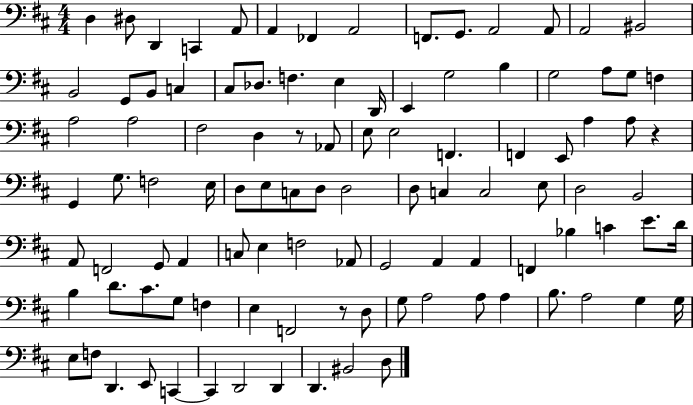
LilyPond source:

{
  \clef bass
  \numericTimeSignature
  \time 4/4
  \key d \major
  d4 dis8 d,4 c,4 a,8 | a,4 fes,4 a,2 | f,8. g,8. a,2 a,8 | a,2 bis,2 | \break b,2 g,8 b,8 c4 | cis8 des8. f4. e4 d,16 | e,4 g2 b4 | g2 a8 g8 f4 | \break a2 a2 | fis2 d4 r8 aes,8 | e8 e2 f,4. | f,4 e,8 a4 a8 r4 | \break g,4 g8. f2 e16 | d8 e8 c8 d8 d2 | d8 c4 c2 e8 | d2 b,2 | \break a,8 f,2 g,8 a,4 | c8 e4 f2 aes,8 | g,2 a,4 a,4 | f,4 bes4 c'4 e'8. d'16 | \break b4 d'8. cis'8. g8 f4 | e4 f,2 r8 d8 | g8 a2 a8 a4 | b8. a2 g4 g16 | \break e8 f8 d,4. e,8 c,4~ | c,4 d,2 d,4 | d,4. bis,2 d8 | \bar "|."
}